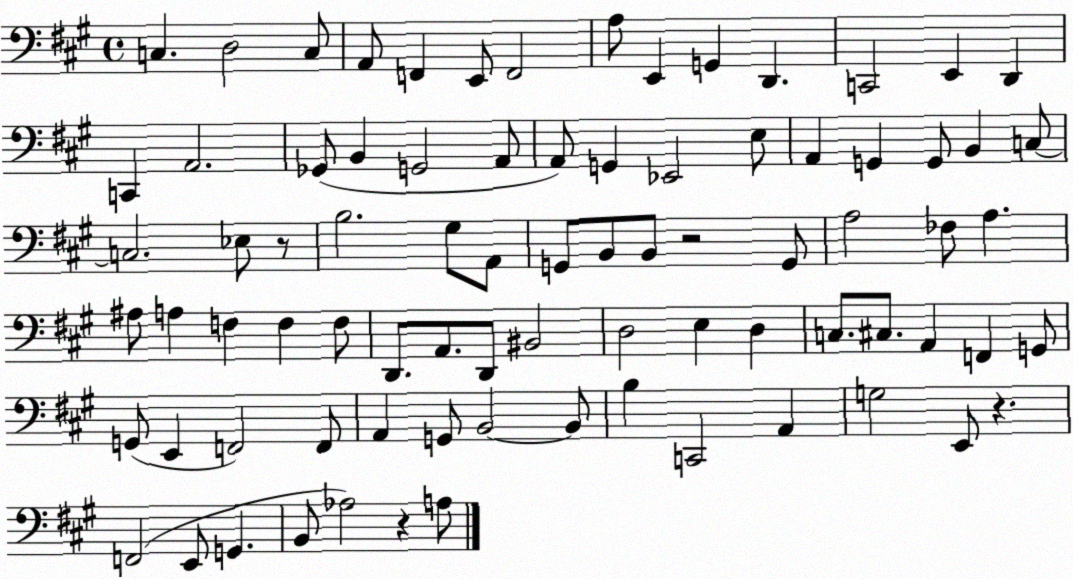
X:1
T:
M:C
L:1/8
K:A clef=bass
=C,3 D,4 =C, | A,, =F,,2 E,, =F,,4 | A, E,,2 =G,,2 D,,3 | =C,,4 E,,2 D,,2 |
=C,,2 A,,6 | (_G,, B,,2 =G,,4 A,, | A,,) =G,,2 _E,,4 =E, | A,,2 =G,,2 =G,, B,,2 =C,- |
=C,6 _E, z | B,6 G, A,, | =G,, B,, B,, z4 =G,, | A,4 _F, A,3 |
^A, =A,2 =F,2 =F,2 =F, | D,,3/2 A,,3/2 D,, ^B,,4 | D,4 E,2 D,2 | =C,3/2 ^C,3/2 A,,2 =F,,2 =G,, |
(=G,, E,,2 =F,,4) =F,, | A,,2 =G,, B,,4- B,, | B,2 =C,,4 A,,2 | =G,4 E,, z3 |
(=F,,4 E,, =G,,3 | B,, _A,4) z2 =A, |]